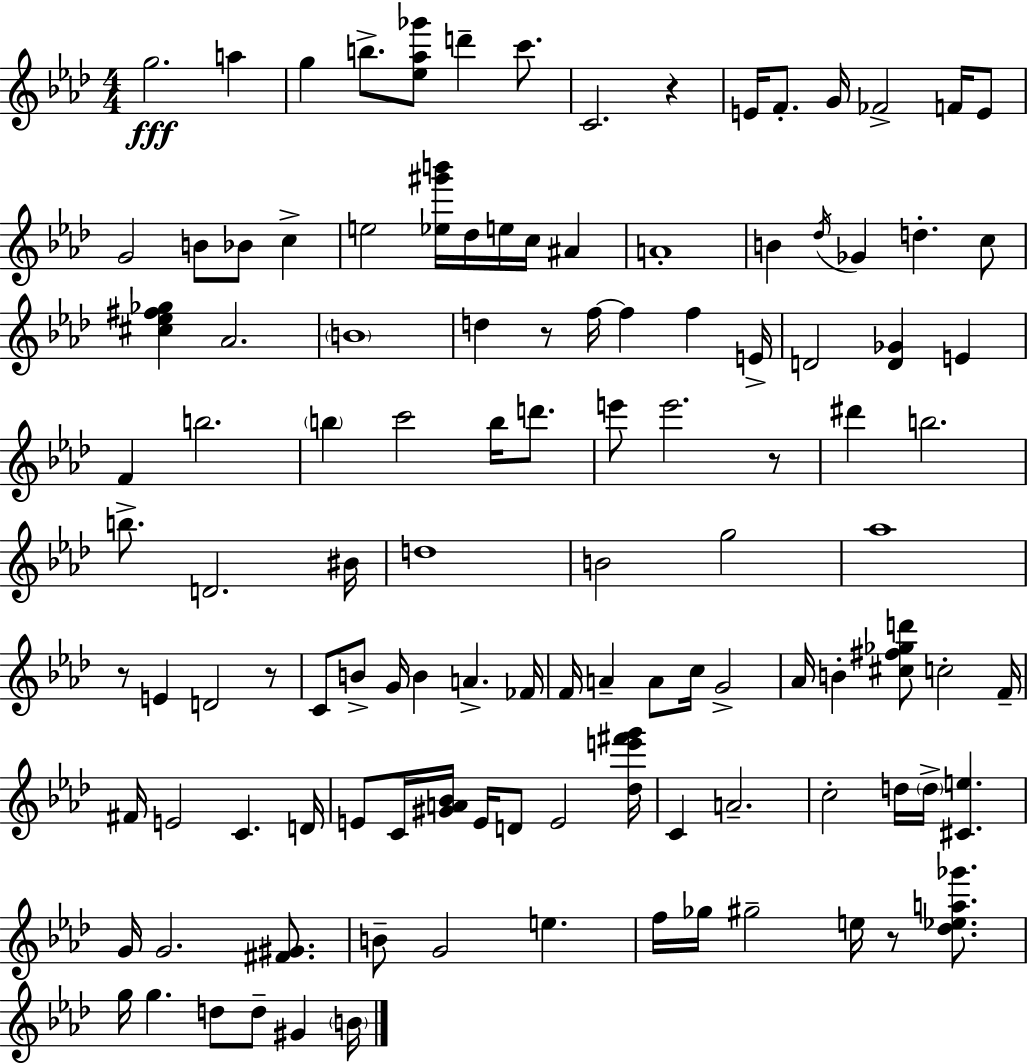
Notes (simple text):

G5/h. A5/q G5/q B5/e. [Eb5,Ab5,Gb6]/e D6/q C6/e. C4/h. R/q E4/s F4/e. G4/s Fb4/h F4/s E4/e G4/h B4/e Bb4/e C5/q E5/h [Eb5,G#6,B6]/s Db5/s E5/s C5/s A#4/q A4/w B4/q {Db5/s} Gb4/q D5/q. C5/e [C#5,Eb5,F#5,Gb5]/q Ab4/h. B4/w D5/q R/e F5/s F5/q F5/q E4/s D4/h [D4,Gb4]/q E4/q F4/q B5/h. B5/q C6/h B5/s D6/e. E6/e E6/h. R/e D#6/q B5/h. B5/e. D4/h. B#4/s D5/w B4/h G5/h Ab5/w R/e E4/q D4/h R/e C4/e B4/e G4/s B4/q A4/q. Fb4/s F4/s A4/q A4/e C5/s G4/h Ab4/s B4/q [C#5,F#5,Gb5,D6]/e C5/h F4/s F#4/s E4/h C4/q. D4/s E4/e C4/s [G#4,A4,Bb4]/s E4/s D4/e E4/h [Db5,E6,F#6,G6]/s C4/q A4/h. C5/h D5/s D5/s [C#4,E5]/q. G4/s G4/h. [F#4,G#4]/e. B4/e G4/h E5/q. F5/s Gb5/s G#5/h E5/s R/e [Db5,Eb5,A5,Gb6]/e. G5/s G5/q. D5/e D5/e G#4/q B4/s